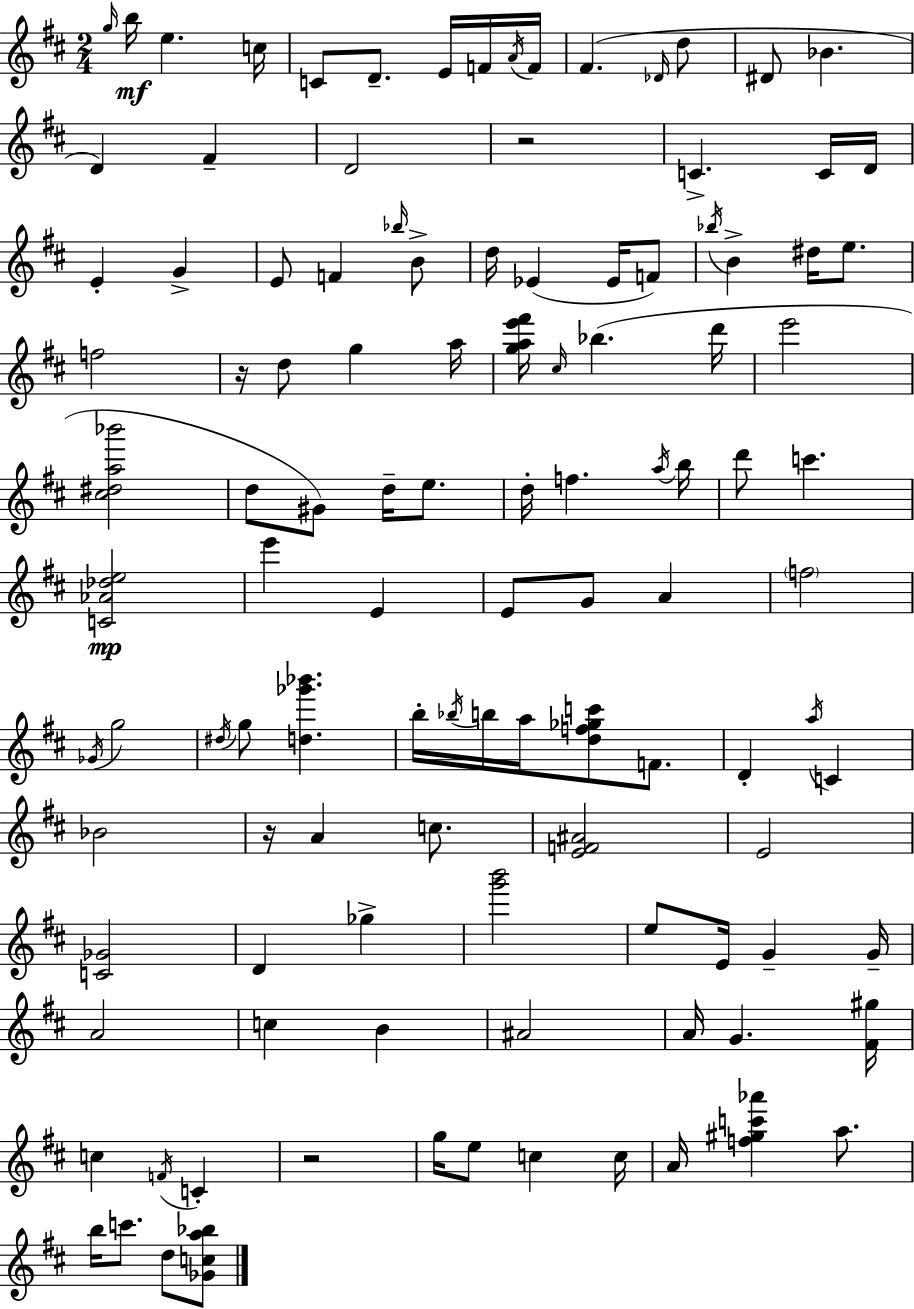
{G5/s} B5/s E5/q. C5/s C4/e D4/e. E4/s F4/s {A4/s} F4/s F#4/q. {Db4/s} D5/e D#4/e Bb4/q. D4/q F#4/q D4/h R/h C4/q. C4/s D4/s E4/q G4/q E4/e F4/q {Bb5/s} B4/e D5/s Eb4/q Eb4/s F4/e {Bb5/s} B4/q D#5/s E5/e. F5/h R/s D5/e G5/q A5/s [G5,A5,E6,F#6]/s {C#5/s} Bb5/q. D6/s E6/h [C#5,D#5,A5,Bb6]/h D5/e G#4/e D5/s E5/e. D5/s F5/q. {A5/s} B5/s D6/e C6/q. [C4,Ab4,Db5,E5]/h E6/q E4/q E4/e G4/e A4/q F5/h {Gb4/s} G5/h {D#5/s} G5/e [D5,Gb6,Bb6]/q. B5/s {Bb5/s} B5/s A5/s [D5,F5,Gb5,C6]/e F4/e. D4/q {A5/s} C4/q Bb4/h R/s A4/q C5/e. [E4,F4,A#4]/h E4/h [C4,Gb4]/h D4/q Gb5/q [G6,B6]/h E5/e E4/s G4/q G4/s A4/h C5/q B4/q A#4/h A4/s G4/q. [F#4,G#5]/s C5/q {F4/s} C4/q R/h G5/s E5/e C5/q C5/s A4/s [F5,G#5,C6,Ab6]/q A5/e. B5/s C6/e. D5/e [Gb4,C5,A5,Bb5]/e